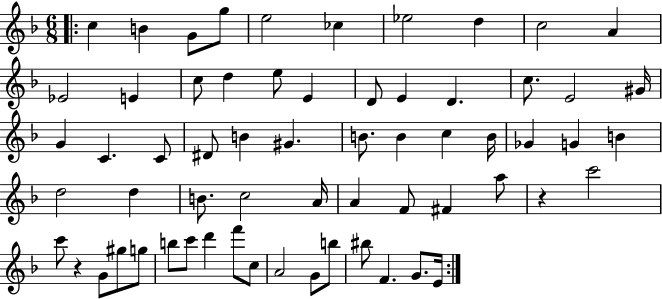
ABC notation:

X:1
T:
M:6/8
L:1/8
K:F
|: c2 =B2 G g | e4 _c2 | _e4 d2 | c4 A2 |
_E4 =E2 | c d2 e E2 | D E2 D3 | c3/2 E4 ^G/2 |
G2 C3 C | ^D =B2 ^G3 | =B3/2 =B2 c2 =B/2 | _G2 =G2 =B2 |
d4 d2 | =B3/2 c4 A/2 | A2 F ^F2 a | z2 c'4 |
c' z2 G ^g =g | =b c' d'2 f' c | A4 G =b | ^b F3 G3/2 E/2 :|